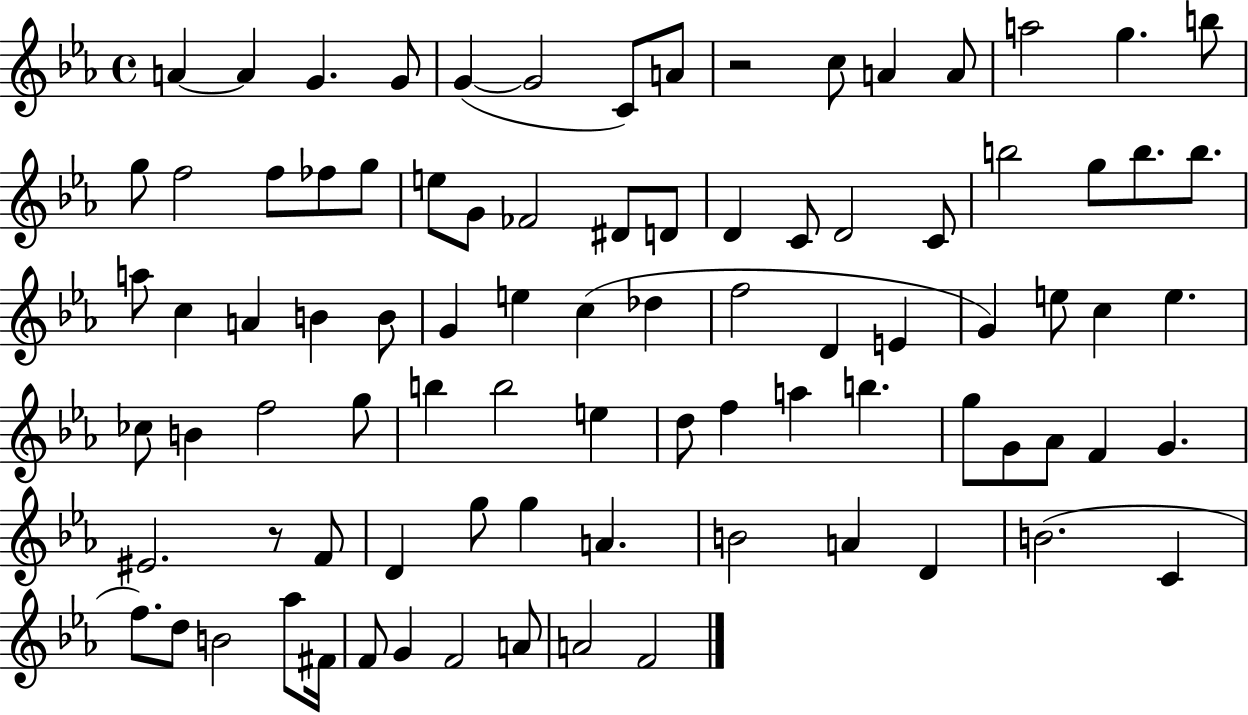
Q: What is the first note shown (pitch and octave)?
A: A4